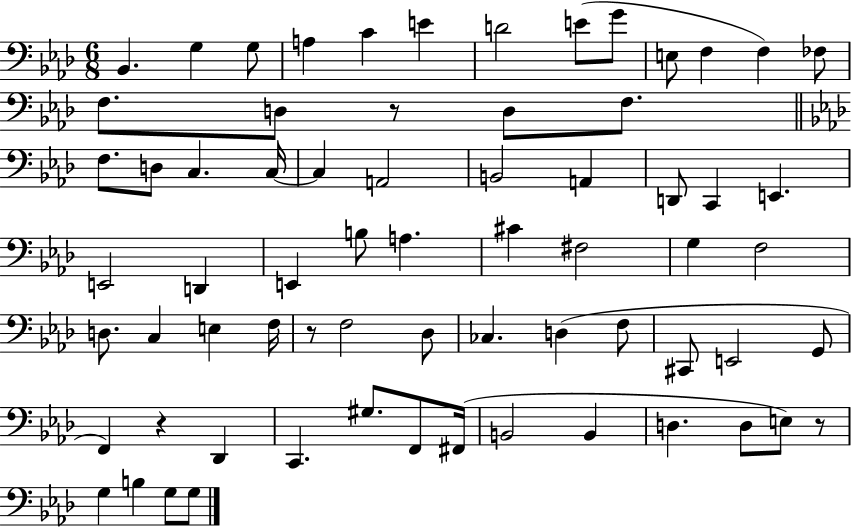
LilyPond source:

{
  \clef bass
  \numericTimeSignature
  \time 6/8
  \key aes \major
  bes,4. g4 g8 | a4 c'4 e'4 | d'2 e'8( g'8 | e8 f4 f4) fes8 | \break f8. d8 r8 d8 f8. | \bar "||" \break \key f \minor f8. d8 c4. c16~ | c4 a,2 | b,2 a,4 | d,8 c,4 e,4. | \break e,2 d,4 | e,4 b8 a4. | cis'4 fis2 | g4 f2 | \break d8. c4 e4 f16 | r8 f2 des8 | ces4. d4( f8 | cis,8 e,2 g,8 | \break f,4) r4 des,4 | c,4. gis8. f,8 fis,16( | b,2 b,4 | d4. d8 e8) r8 | \break g4 b4 g8 g8 | \bar "|."
}